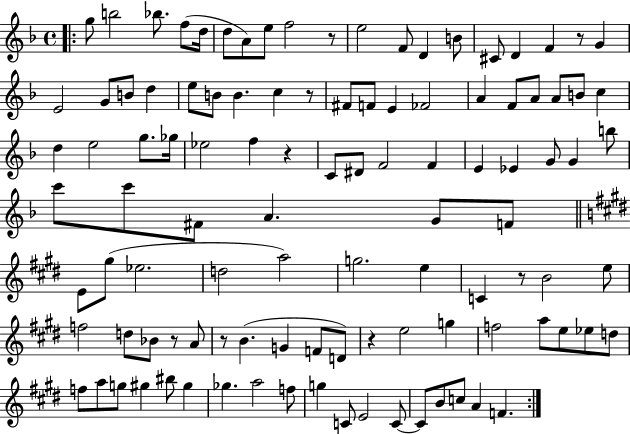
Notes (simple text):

G5/e B5/h Bb5/e. F5/e D5/s D5/e A4/e E5/e F5/h R/e E5/h F4/e D4/q B4/e C#4/e D4/q F4/q R/e G4/q E4/h G4/e B4/e D5/q E5/e B4/e B4/q. C5/q R/e F#4/e F4/e E4/q Fb4/h A4/q F4/e A4/e A4/e B4/e C5/q D5/q E5/h G5/e. Gb5/s Eb5/h F5/q R/q C4/e D#4/e F4/h F4/q E4/q Eb4/q G4/e G4/q B5/e C6/e C6/e F#4/e A4/q. G4/e F4/e E4/e G#5/e Eb5/h. D5/h A5/h G5/h. E5/q C4/q R/e B4/h E5/e F5/h D5/e Bb4/e R/e A4/e R/e B4/q. G4/q F4/e D4/e R/q E5/h G5/q F5/h A5/e E5/e Eb5/e D5/e F5/e A5/e G5/e G#5/q B#5/e G#5/q Gb5/q. A5/h F5/e G5/q C4/e E4/h C4/e C4/e B4/e C5/e A4/q F4/q.